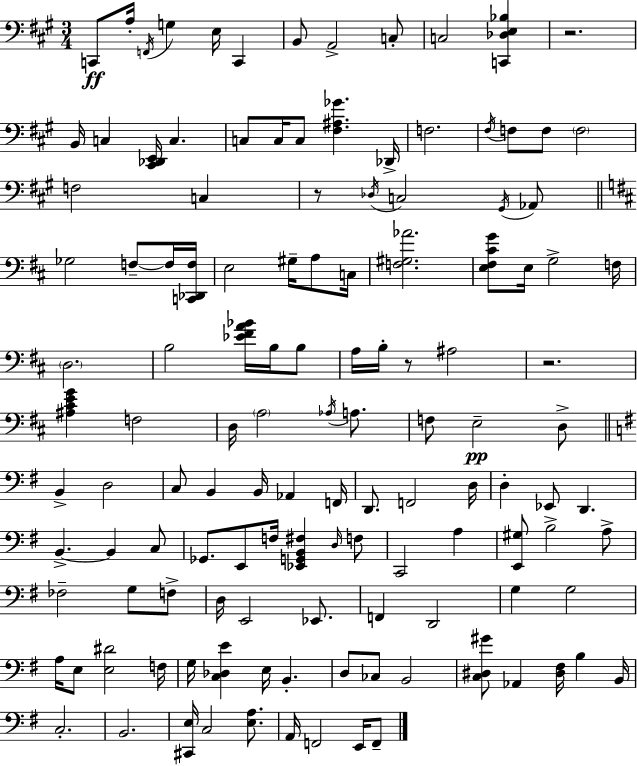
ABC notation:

X:1
T:
M:3/4
L:1/8
K:A clef=bass
!ff!=C,, .A,/2 {/=F,,/2} =G,2 E,/2 =C,,2 | B,, !accent!A,,4 .=C, | =C,4 [=C,,_D,E,_B,]2 | z6 |
B,,/2 =C,2 [^C,,_D,,E,,]/2 =C,3 | =C, =C,/2 =C, [F,^A,_G]3 !accent!_D,,/2 | =F,6 | {/F,/2} =F, =F, =F,4 |
=F,4 =C,2 | z {/_D,/2} =C,4 {/G,,/2} _A,, ||
K:Bm clef=bass
_G,4 !tenuto!=F,- =F,/2 [=C,,_D,,=F,]/2 | E,4 !tenuto!^G,/2 A, =C,/2 | [=F,^G,_A]6 | [E,F,CG] E,/2 !accent!G,4 =F,/2 |
D,6 | B,4 [_EFA_B]/2 =B,/2 =B, | A,/2 .B,/2 z ^A,4 | z6 |
[^A,CEG]2 =F,4 | D,/2 A,4 {/_A,/2} =A,3/2 | =F, !pp!!tenuto!E,4 !accent!D, ||
K:Em clef=bass
!accent!B,,2 D,4 | C, B,,2 B,,/2 _A,,2 =F,,/2 | D,,3/2 =F,,4 D,/2 | .D,2 _E,, D,,3 |
!accent!B,,3- B,,2 C, | _G,,3/2 E,, =F,/2 [_E,,=G,,B,,^F,]2 {D,/2} =F, | C,,4 A,2 | [E,,^G,] !accent!B,4 !accent!A, |
!tenuto!_F,4 G, !accent!=F, | D,/2 E,,4 _E,,3/2 | =F,,2 D,,4 | G,2 G,4 |
A,/2 E, [E,^D]4 =F,/2 | G,/2 [C,_D,E]2 E,/2 .B,,3 | D, _C, B,,4 | [C,^D,^G] _A,,2 [^D,F,]/2 B,2 B,,/2 |
.C,6 | B,,6 | [^C,,E,]/2 =C,4 [E,A,]3/2 | A,,/2 =F,,4 E,,/2 !tenuto!=F,, |]